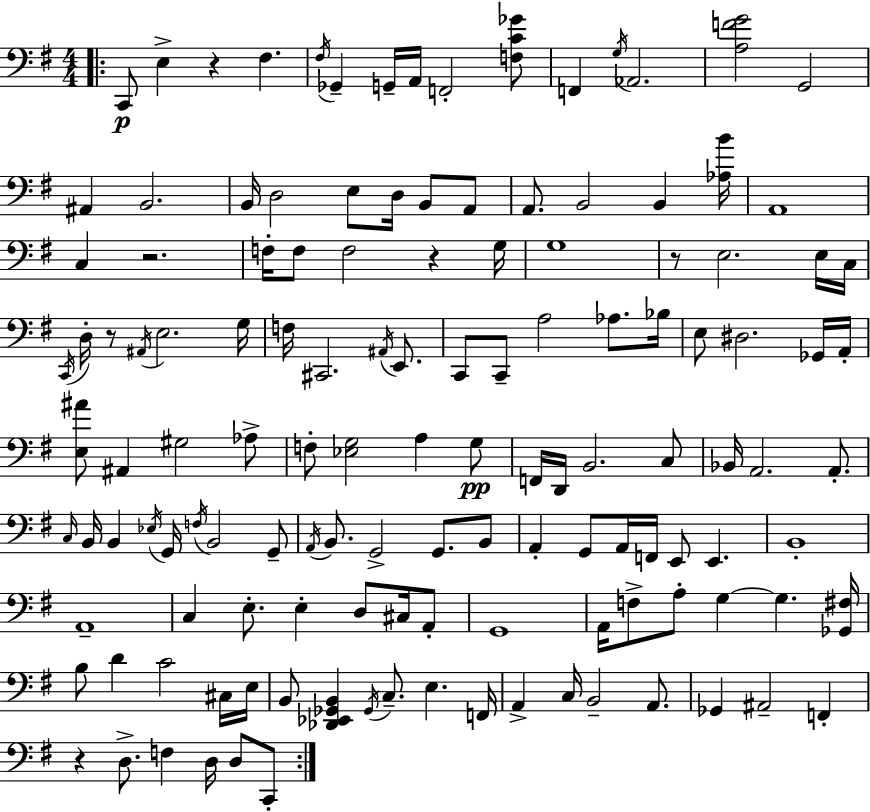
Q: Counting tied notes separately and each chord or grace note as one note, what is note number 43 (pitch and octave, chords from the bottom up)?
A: C#2